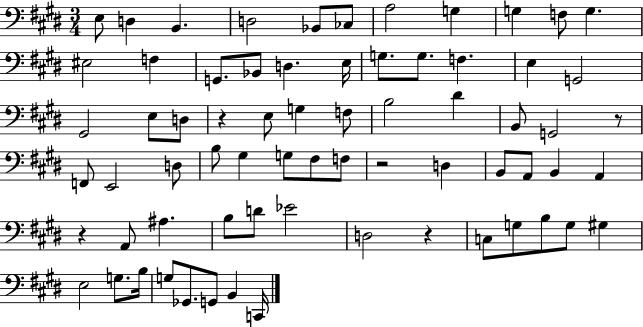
E3/e D3/q B2/q. D3/h Bb2/e Cb3/e A3/h G3/q G3/q F3/e G3/q. E#3/h F3/q G2/e. Bb2/e D3/q. E3/s G3/e. G3/e. F3/q. E3/q G2/h G#2/h E3/e D3/e R/q E3/e G3/q F3/e B3/h D#4/q B2/e G2/h R/e F2/e E2/h D3/e B3/e G#3/q G3/e F#3/e F3/e R/h D3/q B2/e A2/e B2/q A2/q R/q A2/e A#3/q. B3/e D4/e Eb4/h D3/h R/q C3/e G3/e B3/e G3/e G#3/q E3/h G3/e. B3/s G3/e Gb2/e. G2/e B2/q C2/s